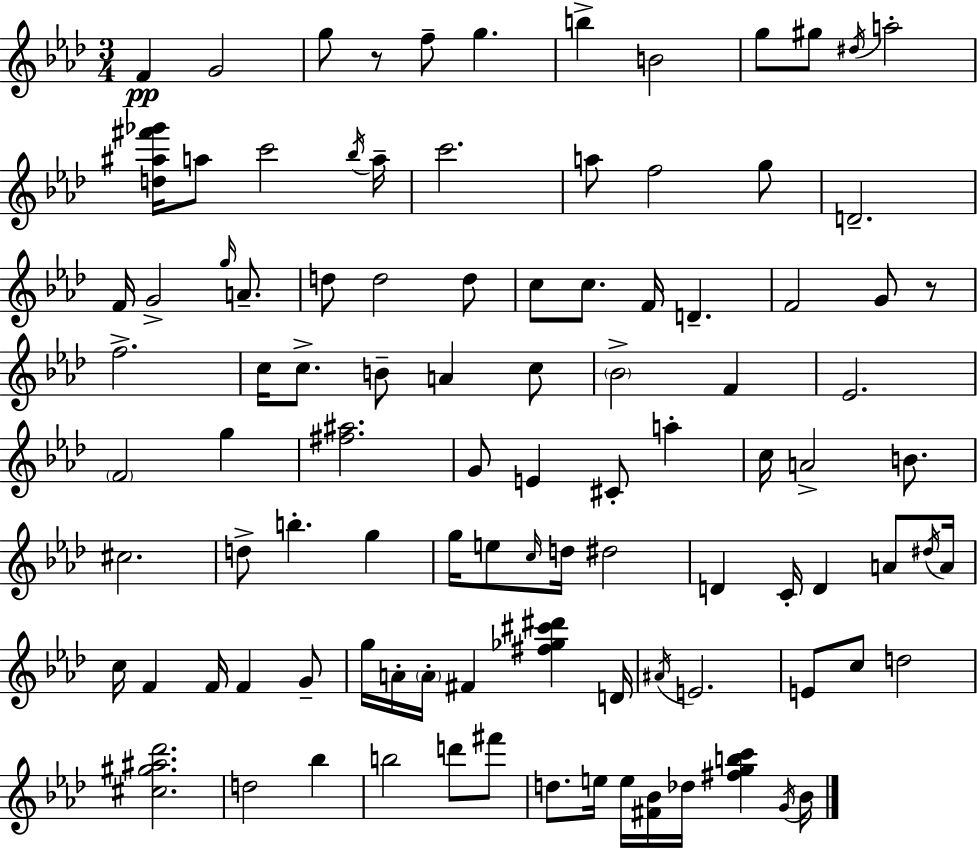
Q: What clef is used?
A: treble